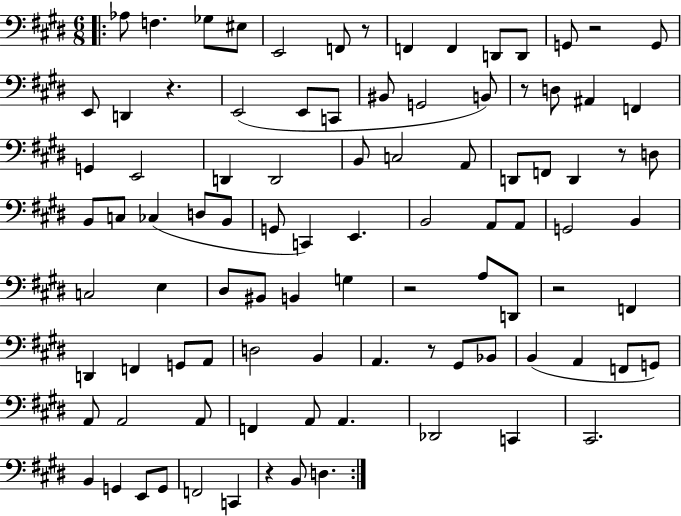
{
  \clef bass
  \numericTimeSignature
  \time 6/8
  \key e \major
  \repeat volta 2 { \bar ".|:" aes8 f4. ges8 eis8 | e,2 f,8 r8 | f,4 f,4 d,8 d,8 | g,8 r2 g,8 | \break e,8 d,4 r4. | e,2( e,8 c,8 | bis,8 g,2 b,8) | r8 d8 ais,4 f,4 | \break g,4 e,2 | d,4 d,2 | b,8 c2 a,8 | d,8 f,8 d,4 r8 d8 | \break b,8 c8 ces4( d8 b,8 | g,8 c,4) e,4. | b,2 a,8 a,8 | g,2 b,4 | \break c2 e4 | dis8 bis,8 b,4 g4 | r2 a8 d,8 | r2 f,4 | \break d,4 f,4 g,8 a,8 | d2 b,4 | a,4. r8 gis,8 bes,8 | b,4( a,4 f,8 g,8) | \break a,8 a,2 a,8 | f,4 a,8 a,4. | des,2 c,4 | cis,2. | \break b,4 g,4 e,8 g,8 | f,2 c,4 | r4 b,8 d4. | }
}